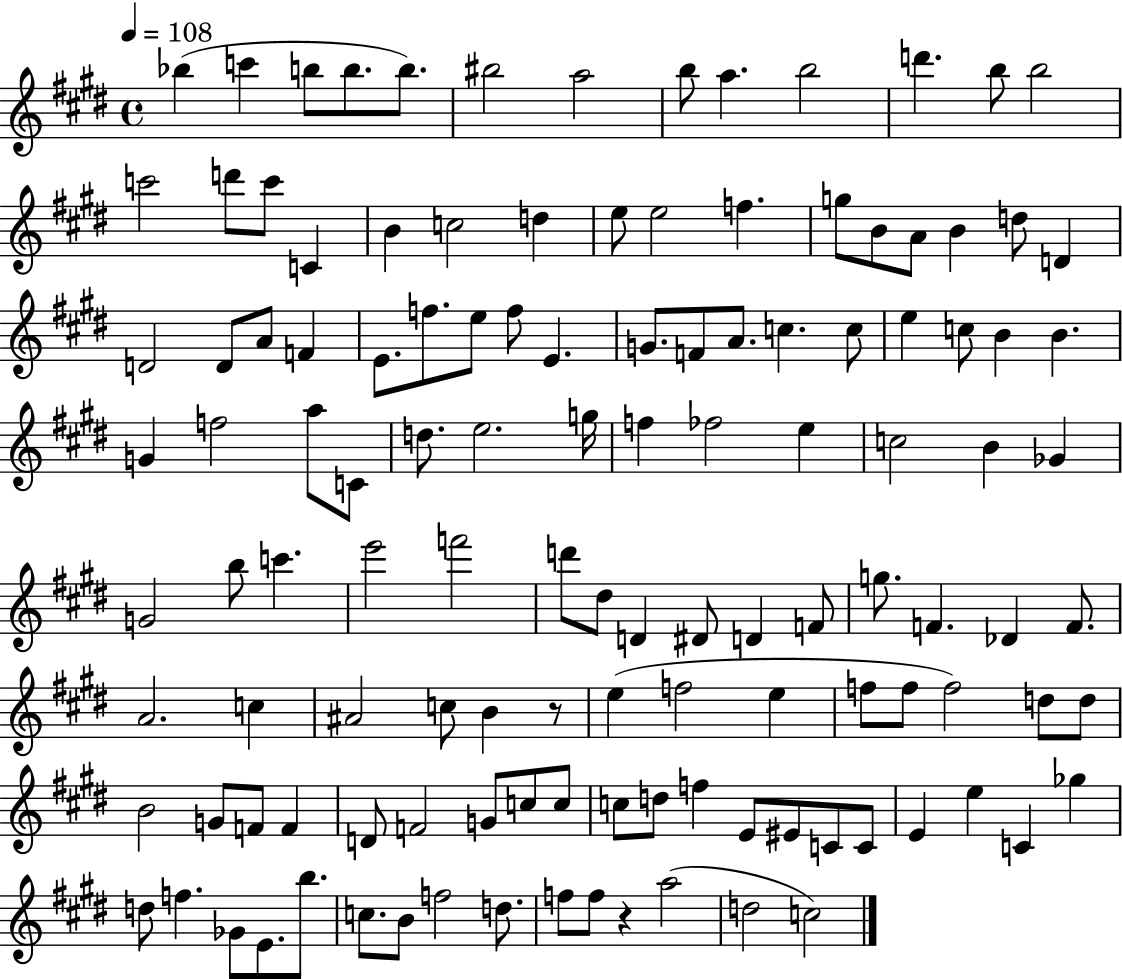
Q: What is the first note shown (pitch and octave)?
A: Bb5